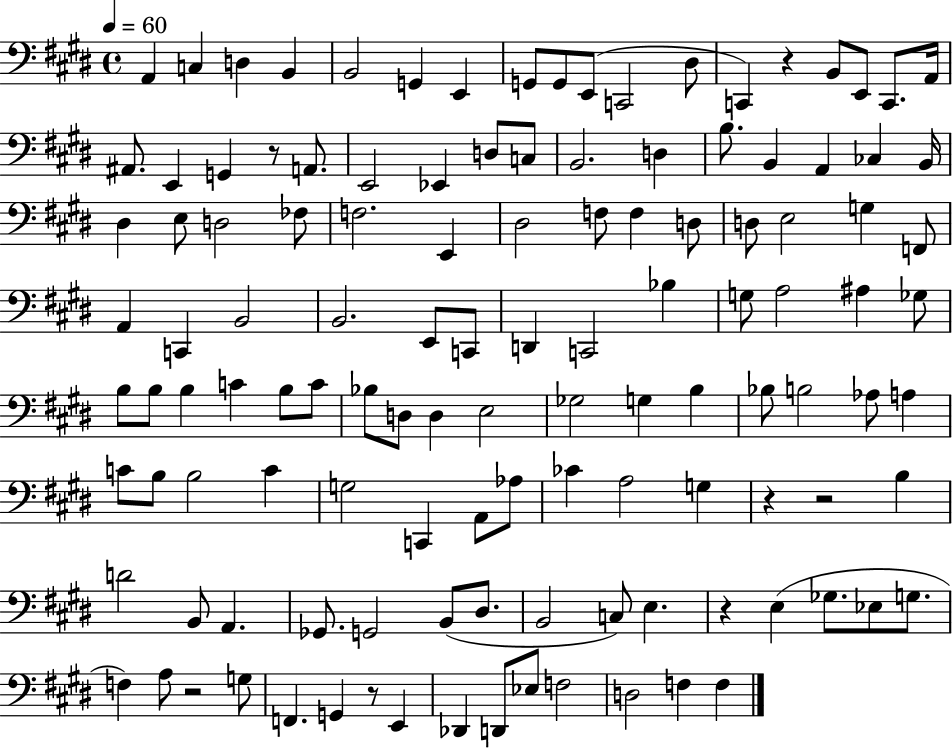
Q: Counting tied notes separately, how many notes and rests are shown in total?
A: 122